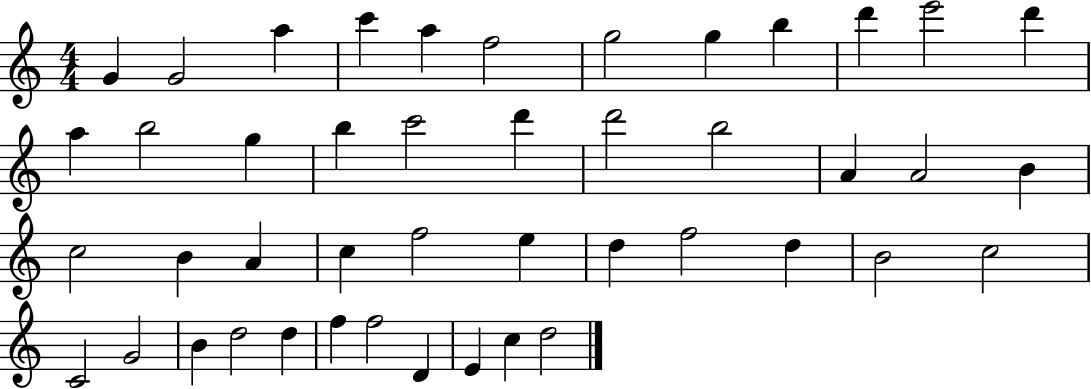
G4/q G4/h A5/q C6/q A5/q F5/h G5/h G5/q B5/q D6/q E6/h D6/q A5/q B5/h G5/q B5/q C6/h D6/q D6/h B5/h A4/q A4/h B4/q C5/h B4/q A4/q C5/q F5/h E5/q D5/q F5/h D5/q B4/h C5/h C4/h G4/h B4/q D5/h D5/q F5/q F5/h D4/q E4/q C5/q D5/h